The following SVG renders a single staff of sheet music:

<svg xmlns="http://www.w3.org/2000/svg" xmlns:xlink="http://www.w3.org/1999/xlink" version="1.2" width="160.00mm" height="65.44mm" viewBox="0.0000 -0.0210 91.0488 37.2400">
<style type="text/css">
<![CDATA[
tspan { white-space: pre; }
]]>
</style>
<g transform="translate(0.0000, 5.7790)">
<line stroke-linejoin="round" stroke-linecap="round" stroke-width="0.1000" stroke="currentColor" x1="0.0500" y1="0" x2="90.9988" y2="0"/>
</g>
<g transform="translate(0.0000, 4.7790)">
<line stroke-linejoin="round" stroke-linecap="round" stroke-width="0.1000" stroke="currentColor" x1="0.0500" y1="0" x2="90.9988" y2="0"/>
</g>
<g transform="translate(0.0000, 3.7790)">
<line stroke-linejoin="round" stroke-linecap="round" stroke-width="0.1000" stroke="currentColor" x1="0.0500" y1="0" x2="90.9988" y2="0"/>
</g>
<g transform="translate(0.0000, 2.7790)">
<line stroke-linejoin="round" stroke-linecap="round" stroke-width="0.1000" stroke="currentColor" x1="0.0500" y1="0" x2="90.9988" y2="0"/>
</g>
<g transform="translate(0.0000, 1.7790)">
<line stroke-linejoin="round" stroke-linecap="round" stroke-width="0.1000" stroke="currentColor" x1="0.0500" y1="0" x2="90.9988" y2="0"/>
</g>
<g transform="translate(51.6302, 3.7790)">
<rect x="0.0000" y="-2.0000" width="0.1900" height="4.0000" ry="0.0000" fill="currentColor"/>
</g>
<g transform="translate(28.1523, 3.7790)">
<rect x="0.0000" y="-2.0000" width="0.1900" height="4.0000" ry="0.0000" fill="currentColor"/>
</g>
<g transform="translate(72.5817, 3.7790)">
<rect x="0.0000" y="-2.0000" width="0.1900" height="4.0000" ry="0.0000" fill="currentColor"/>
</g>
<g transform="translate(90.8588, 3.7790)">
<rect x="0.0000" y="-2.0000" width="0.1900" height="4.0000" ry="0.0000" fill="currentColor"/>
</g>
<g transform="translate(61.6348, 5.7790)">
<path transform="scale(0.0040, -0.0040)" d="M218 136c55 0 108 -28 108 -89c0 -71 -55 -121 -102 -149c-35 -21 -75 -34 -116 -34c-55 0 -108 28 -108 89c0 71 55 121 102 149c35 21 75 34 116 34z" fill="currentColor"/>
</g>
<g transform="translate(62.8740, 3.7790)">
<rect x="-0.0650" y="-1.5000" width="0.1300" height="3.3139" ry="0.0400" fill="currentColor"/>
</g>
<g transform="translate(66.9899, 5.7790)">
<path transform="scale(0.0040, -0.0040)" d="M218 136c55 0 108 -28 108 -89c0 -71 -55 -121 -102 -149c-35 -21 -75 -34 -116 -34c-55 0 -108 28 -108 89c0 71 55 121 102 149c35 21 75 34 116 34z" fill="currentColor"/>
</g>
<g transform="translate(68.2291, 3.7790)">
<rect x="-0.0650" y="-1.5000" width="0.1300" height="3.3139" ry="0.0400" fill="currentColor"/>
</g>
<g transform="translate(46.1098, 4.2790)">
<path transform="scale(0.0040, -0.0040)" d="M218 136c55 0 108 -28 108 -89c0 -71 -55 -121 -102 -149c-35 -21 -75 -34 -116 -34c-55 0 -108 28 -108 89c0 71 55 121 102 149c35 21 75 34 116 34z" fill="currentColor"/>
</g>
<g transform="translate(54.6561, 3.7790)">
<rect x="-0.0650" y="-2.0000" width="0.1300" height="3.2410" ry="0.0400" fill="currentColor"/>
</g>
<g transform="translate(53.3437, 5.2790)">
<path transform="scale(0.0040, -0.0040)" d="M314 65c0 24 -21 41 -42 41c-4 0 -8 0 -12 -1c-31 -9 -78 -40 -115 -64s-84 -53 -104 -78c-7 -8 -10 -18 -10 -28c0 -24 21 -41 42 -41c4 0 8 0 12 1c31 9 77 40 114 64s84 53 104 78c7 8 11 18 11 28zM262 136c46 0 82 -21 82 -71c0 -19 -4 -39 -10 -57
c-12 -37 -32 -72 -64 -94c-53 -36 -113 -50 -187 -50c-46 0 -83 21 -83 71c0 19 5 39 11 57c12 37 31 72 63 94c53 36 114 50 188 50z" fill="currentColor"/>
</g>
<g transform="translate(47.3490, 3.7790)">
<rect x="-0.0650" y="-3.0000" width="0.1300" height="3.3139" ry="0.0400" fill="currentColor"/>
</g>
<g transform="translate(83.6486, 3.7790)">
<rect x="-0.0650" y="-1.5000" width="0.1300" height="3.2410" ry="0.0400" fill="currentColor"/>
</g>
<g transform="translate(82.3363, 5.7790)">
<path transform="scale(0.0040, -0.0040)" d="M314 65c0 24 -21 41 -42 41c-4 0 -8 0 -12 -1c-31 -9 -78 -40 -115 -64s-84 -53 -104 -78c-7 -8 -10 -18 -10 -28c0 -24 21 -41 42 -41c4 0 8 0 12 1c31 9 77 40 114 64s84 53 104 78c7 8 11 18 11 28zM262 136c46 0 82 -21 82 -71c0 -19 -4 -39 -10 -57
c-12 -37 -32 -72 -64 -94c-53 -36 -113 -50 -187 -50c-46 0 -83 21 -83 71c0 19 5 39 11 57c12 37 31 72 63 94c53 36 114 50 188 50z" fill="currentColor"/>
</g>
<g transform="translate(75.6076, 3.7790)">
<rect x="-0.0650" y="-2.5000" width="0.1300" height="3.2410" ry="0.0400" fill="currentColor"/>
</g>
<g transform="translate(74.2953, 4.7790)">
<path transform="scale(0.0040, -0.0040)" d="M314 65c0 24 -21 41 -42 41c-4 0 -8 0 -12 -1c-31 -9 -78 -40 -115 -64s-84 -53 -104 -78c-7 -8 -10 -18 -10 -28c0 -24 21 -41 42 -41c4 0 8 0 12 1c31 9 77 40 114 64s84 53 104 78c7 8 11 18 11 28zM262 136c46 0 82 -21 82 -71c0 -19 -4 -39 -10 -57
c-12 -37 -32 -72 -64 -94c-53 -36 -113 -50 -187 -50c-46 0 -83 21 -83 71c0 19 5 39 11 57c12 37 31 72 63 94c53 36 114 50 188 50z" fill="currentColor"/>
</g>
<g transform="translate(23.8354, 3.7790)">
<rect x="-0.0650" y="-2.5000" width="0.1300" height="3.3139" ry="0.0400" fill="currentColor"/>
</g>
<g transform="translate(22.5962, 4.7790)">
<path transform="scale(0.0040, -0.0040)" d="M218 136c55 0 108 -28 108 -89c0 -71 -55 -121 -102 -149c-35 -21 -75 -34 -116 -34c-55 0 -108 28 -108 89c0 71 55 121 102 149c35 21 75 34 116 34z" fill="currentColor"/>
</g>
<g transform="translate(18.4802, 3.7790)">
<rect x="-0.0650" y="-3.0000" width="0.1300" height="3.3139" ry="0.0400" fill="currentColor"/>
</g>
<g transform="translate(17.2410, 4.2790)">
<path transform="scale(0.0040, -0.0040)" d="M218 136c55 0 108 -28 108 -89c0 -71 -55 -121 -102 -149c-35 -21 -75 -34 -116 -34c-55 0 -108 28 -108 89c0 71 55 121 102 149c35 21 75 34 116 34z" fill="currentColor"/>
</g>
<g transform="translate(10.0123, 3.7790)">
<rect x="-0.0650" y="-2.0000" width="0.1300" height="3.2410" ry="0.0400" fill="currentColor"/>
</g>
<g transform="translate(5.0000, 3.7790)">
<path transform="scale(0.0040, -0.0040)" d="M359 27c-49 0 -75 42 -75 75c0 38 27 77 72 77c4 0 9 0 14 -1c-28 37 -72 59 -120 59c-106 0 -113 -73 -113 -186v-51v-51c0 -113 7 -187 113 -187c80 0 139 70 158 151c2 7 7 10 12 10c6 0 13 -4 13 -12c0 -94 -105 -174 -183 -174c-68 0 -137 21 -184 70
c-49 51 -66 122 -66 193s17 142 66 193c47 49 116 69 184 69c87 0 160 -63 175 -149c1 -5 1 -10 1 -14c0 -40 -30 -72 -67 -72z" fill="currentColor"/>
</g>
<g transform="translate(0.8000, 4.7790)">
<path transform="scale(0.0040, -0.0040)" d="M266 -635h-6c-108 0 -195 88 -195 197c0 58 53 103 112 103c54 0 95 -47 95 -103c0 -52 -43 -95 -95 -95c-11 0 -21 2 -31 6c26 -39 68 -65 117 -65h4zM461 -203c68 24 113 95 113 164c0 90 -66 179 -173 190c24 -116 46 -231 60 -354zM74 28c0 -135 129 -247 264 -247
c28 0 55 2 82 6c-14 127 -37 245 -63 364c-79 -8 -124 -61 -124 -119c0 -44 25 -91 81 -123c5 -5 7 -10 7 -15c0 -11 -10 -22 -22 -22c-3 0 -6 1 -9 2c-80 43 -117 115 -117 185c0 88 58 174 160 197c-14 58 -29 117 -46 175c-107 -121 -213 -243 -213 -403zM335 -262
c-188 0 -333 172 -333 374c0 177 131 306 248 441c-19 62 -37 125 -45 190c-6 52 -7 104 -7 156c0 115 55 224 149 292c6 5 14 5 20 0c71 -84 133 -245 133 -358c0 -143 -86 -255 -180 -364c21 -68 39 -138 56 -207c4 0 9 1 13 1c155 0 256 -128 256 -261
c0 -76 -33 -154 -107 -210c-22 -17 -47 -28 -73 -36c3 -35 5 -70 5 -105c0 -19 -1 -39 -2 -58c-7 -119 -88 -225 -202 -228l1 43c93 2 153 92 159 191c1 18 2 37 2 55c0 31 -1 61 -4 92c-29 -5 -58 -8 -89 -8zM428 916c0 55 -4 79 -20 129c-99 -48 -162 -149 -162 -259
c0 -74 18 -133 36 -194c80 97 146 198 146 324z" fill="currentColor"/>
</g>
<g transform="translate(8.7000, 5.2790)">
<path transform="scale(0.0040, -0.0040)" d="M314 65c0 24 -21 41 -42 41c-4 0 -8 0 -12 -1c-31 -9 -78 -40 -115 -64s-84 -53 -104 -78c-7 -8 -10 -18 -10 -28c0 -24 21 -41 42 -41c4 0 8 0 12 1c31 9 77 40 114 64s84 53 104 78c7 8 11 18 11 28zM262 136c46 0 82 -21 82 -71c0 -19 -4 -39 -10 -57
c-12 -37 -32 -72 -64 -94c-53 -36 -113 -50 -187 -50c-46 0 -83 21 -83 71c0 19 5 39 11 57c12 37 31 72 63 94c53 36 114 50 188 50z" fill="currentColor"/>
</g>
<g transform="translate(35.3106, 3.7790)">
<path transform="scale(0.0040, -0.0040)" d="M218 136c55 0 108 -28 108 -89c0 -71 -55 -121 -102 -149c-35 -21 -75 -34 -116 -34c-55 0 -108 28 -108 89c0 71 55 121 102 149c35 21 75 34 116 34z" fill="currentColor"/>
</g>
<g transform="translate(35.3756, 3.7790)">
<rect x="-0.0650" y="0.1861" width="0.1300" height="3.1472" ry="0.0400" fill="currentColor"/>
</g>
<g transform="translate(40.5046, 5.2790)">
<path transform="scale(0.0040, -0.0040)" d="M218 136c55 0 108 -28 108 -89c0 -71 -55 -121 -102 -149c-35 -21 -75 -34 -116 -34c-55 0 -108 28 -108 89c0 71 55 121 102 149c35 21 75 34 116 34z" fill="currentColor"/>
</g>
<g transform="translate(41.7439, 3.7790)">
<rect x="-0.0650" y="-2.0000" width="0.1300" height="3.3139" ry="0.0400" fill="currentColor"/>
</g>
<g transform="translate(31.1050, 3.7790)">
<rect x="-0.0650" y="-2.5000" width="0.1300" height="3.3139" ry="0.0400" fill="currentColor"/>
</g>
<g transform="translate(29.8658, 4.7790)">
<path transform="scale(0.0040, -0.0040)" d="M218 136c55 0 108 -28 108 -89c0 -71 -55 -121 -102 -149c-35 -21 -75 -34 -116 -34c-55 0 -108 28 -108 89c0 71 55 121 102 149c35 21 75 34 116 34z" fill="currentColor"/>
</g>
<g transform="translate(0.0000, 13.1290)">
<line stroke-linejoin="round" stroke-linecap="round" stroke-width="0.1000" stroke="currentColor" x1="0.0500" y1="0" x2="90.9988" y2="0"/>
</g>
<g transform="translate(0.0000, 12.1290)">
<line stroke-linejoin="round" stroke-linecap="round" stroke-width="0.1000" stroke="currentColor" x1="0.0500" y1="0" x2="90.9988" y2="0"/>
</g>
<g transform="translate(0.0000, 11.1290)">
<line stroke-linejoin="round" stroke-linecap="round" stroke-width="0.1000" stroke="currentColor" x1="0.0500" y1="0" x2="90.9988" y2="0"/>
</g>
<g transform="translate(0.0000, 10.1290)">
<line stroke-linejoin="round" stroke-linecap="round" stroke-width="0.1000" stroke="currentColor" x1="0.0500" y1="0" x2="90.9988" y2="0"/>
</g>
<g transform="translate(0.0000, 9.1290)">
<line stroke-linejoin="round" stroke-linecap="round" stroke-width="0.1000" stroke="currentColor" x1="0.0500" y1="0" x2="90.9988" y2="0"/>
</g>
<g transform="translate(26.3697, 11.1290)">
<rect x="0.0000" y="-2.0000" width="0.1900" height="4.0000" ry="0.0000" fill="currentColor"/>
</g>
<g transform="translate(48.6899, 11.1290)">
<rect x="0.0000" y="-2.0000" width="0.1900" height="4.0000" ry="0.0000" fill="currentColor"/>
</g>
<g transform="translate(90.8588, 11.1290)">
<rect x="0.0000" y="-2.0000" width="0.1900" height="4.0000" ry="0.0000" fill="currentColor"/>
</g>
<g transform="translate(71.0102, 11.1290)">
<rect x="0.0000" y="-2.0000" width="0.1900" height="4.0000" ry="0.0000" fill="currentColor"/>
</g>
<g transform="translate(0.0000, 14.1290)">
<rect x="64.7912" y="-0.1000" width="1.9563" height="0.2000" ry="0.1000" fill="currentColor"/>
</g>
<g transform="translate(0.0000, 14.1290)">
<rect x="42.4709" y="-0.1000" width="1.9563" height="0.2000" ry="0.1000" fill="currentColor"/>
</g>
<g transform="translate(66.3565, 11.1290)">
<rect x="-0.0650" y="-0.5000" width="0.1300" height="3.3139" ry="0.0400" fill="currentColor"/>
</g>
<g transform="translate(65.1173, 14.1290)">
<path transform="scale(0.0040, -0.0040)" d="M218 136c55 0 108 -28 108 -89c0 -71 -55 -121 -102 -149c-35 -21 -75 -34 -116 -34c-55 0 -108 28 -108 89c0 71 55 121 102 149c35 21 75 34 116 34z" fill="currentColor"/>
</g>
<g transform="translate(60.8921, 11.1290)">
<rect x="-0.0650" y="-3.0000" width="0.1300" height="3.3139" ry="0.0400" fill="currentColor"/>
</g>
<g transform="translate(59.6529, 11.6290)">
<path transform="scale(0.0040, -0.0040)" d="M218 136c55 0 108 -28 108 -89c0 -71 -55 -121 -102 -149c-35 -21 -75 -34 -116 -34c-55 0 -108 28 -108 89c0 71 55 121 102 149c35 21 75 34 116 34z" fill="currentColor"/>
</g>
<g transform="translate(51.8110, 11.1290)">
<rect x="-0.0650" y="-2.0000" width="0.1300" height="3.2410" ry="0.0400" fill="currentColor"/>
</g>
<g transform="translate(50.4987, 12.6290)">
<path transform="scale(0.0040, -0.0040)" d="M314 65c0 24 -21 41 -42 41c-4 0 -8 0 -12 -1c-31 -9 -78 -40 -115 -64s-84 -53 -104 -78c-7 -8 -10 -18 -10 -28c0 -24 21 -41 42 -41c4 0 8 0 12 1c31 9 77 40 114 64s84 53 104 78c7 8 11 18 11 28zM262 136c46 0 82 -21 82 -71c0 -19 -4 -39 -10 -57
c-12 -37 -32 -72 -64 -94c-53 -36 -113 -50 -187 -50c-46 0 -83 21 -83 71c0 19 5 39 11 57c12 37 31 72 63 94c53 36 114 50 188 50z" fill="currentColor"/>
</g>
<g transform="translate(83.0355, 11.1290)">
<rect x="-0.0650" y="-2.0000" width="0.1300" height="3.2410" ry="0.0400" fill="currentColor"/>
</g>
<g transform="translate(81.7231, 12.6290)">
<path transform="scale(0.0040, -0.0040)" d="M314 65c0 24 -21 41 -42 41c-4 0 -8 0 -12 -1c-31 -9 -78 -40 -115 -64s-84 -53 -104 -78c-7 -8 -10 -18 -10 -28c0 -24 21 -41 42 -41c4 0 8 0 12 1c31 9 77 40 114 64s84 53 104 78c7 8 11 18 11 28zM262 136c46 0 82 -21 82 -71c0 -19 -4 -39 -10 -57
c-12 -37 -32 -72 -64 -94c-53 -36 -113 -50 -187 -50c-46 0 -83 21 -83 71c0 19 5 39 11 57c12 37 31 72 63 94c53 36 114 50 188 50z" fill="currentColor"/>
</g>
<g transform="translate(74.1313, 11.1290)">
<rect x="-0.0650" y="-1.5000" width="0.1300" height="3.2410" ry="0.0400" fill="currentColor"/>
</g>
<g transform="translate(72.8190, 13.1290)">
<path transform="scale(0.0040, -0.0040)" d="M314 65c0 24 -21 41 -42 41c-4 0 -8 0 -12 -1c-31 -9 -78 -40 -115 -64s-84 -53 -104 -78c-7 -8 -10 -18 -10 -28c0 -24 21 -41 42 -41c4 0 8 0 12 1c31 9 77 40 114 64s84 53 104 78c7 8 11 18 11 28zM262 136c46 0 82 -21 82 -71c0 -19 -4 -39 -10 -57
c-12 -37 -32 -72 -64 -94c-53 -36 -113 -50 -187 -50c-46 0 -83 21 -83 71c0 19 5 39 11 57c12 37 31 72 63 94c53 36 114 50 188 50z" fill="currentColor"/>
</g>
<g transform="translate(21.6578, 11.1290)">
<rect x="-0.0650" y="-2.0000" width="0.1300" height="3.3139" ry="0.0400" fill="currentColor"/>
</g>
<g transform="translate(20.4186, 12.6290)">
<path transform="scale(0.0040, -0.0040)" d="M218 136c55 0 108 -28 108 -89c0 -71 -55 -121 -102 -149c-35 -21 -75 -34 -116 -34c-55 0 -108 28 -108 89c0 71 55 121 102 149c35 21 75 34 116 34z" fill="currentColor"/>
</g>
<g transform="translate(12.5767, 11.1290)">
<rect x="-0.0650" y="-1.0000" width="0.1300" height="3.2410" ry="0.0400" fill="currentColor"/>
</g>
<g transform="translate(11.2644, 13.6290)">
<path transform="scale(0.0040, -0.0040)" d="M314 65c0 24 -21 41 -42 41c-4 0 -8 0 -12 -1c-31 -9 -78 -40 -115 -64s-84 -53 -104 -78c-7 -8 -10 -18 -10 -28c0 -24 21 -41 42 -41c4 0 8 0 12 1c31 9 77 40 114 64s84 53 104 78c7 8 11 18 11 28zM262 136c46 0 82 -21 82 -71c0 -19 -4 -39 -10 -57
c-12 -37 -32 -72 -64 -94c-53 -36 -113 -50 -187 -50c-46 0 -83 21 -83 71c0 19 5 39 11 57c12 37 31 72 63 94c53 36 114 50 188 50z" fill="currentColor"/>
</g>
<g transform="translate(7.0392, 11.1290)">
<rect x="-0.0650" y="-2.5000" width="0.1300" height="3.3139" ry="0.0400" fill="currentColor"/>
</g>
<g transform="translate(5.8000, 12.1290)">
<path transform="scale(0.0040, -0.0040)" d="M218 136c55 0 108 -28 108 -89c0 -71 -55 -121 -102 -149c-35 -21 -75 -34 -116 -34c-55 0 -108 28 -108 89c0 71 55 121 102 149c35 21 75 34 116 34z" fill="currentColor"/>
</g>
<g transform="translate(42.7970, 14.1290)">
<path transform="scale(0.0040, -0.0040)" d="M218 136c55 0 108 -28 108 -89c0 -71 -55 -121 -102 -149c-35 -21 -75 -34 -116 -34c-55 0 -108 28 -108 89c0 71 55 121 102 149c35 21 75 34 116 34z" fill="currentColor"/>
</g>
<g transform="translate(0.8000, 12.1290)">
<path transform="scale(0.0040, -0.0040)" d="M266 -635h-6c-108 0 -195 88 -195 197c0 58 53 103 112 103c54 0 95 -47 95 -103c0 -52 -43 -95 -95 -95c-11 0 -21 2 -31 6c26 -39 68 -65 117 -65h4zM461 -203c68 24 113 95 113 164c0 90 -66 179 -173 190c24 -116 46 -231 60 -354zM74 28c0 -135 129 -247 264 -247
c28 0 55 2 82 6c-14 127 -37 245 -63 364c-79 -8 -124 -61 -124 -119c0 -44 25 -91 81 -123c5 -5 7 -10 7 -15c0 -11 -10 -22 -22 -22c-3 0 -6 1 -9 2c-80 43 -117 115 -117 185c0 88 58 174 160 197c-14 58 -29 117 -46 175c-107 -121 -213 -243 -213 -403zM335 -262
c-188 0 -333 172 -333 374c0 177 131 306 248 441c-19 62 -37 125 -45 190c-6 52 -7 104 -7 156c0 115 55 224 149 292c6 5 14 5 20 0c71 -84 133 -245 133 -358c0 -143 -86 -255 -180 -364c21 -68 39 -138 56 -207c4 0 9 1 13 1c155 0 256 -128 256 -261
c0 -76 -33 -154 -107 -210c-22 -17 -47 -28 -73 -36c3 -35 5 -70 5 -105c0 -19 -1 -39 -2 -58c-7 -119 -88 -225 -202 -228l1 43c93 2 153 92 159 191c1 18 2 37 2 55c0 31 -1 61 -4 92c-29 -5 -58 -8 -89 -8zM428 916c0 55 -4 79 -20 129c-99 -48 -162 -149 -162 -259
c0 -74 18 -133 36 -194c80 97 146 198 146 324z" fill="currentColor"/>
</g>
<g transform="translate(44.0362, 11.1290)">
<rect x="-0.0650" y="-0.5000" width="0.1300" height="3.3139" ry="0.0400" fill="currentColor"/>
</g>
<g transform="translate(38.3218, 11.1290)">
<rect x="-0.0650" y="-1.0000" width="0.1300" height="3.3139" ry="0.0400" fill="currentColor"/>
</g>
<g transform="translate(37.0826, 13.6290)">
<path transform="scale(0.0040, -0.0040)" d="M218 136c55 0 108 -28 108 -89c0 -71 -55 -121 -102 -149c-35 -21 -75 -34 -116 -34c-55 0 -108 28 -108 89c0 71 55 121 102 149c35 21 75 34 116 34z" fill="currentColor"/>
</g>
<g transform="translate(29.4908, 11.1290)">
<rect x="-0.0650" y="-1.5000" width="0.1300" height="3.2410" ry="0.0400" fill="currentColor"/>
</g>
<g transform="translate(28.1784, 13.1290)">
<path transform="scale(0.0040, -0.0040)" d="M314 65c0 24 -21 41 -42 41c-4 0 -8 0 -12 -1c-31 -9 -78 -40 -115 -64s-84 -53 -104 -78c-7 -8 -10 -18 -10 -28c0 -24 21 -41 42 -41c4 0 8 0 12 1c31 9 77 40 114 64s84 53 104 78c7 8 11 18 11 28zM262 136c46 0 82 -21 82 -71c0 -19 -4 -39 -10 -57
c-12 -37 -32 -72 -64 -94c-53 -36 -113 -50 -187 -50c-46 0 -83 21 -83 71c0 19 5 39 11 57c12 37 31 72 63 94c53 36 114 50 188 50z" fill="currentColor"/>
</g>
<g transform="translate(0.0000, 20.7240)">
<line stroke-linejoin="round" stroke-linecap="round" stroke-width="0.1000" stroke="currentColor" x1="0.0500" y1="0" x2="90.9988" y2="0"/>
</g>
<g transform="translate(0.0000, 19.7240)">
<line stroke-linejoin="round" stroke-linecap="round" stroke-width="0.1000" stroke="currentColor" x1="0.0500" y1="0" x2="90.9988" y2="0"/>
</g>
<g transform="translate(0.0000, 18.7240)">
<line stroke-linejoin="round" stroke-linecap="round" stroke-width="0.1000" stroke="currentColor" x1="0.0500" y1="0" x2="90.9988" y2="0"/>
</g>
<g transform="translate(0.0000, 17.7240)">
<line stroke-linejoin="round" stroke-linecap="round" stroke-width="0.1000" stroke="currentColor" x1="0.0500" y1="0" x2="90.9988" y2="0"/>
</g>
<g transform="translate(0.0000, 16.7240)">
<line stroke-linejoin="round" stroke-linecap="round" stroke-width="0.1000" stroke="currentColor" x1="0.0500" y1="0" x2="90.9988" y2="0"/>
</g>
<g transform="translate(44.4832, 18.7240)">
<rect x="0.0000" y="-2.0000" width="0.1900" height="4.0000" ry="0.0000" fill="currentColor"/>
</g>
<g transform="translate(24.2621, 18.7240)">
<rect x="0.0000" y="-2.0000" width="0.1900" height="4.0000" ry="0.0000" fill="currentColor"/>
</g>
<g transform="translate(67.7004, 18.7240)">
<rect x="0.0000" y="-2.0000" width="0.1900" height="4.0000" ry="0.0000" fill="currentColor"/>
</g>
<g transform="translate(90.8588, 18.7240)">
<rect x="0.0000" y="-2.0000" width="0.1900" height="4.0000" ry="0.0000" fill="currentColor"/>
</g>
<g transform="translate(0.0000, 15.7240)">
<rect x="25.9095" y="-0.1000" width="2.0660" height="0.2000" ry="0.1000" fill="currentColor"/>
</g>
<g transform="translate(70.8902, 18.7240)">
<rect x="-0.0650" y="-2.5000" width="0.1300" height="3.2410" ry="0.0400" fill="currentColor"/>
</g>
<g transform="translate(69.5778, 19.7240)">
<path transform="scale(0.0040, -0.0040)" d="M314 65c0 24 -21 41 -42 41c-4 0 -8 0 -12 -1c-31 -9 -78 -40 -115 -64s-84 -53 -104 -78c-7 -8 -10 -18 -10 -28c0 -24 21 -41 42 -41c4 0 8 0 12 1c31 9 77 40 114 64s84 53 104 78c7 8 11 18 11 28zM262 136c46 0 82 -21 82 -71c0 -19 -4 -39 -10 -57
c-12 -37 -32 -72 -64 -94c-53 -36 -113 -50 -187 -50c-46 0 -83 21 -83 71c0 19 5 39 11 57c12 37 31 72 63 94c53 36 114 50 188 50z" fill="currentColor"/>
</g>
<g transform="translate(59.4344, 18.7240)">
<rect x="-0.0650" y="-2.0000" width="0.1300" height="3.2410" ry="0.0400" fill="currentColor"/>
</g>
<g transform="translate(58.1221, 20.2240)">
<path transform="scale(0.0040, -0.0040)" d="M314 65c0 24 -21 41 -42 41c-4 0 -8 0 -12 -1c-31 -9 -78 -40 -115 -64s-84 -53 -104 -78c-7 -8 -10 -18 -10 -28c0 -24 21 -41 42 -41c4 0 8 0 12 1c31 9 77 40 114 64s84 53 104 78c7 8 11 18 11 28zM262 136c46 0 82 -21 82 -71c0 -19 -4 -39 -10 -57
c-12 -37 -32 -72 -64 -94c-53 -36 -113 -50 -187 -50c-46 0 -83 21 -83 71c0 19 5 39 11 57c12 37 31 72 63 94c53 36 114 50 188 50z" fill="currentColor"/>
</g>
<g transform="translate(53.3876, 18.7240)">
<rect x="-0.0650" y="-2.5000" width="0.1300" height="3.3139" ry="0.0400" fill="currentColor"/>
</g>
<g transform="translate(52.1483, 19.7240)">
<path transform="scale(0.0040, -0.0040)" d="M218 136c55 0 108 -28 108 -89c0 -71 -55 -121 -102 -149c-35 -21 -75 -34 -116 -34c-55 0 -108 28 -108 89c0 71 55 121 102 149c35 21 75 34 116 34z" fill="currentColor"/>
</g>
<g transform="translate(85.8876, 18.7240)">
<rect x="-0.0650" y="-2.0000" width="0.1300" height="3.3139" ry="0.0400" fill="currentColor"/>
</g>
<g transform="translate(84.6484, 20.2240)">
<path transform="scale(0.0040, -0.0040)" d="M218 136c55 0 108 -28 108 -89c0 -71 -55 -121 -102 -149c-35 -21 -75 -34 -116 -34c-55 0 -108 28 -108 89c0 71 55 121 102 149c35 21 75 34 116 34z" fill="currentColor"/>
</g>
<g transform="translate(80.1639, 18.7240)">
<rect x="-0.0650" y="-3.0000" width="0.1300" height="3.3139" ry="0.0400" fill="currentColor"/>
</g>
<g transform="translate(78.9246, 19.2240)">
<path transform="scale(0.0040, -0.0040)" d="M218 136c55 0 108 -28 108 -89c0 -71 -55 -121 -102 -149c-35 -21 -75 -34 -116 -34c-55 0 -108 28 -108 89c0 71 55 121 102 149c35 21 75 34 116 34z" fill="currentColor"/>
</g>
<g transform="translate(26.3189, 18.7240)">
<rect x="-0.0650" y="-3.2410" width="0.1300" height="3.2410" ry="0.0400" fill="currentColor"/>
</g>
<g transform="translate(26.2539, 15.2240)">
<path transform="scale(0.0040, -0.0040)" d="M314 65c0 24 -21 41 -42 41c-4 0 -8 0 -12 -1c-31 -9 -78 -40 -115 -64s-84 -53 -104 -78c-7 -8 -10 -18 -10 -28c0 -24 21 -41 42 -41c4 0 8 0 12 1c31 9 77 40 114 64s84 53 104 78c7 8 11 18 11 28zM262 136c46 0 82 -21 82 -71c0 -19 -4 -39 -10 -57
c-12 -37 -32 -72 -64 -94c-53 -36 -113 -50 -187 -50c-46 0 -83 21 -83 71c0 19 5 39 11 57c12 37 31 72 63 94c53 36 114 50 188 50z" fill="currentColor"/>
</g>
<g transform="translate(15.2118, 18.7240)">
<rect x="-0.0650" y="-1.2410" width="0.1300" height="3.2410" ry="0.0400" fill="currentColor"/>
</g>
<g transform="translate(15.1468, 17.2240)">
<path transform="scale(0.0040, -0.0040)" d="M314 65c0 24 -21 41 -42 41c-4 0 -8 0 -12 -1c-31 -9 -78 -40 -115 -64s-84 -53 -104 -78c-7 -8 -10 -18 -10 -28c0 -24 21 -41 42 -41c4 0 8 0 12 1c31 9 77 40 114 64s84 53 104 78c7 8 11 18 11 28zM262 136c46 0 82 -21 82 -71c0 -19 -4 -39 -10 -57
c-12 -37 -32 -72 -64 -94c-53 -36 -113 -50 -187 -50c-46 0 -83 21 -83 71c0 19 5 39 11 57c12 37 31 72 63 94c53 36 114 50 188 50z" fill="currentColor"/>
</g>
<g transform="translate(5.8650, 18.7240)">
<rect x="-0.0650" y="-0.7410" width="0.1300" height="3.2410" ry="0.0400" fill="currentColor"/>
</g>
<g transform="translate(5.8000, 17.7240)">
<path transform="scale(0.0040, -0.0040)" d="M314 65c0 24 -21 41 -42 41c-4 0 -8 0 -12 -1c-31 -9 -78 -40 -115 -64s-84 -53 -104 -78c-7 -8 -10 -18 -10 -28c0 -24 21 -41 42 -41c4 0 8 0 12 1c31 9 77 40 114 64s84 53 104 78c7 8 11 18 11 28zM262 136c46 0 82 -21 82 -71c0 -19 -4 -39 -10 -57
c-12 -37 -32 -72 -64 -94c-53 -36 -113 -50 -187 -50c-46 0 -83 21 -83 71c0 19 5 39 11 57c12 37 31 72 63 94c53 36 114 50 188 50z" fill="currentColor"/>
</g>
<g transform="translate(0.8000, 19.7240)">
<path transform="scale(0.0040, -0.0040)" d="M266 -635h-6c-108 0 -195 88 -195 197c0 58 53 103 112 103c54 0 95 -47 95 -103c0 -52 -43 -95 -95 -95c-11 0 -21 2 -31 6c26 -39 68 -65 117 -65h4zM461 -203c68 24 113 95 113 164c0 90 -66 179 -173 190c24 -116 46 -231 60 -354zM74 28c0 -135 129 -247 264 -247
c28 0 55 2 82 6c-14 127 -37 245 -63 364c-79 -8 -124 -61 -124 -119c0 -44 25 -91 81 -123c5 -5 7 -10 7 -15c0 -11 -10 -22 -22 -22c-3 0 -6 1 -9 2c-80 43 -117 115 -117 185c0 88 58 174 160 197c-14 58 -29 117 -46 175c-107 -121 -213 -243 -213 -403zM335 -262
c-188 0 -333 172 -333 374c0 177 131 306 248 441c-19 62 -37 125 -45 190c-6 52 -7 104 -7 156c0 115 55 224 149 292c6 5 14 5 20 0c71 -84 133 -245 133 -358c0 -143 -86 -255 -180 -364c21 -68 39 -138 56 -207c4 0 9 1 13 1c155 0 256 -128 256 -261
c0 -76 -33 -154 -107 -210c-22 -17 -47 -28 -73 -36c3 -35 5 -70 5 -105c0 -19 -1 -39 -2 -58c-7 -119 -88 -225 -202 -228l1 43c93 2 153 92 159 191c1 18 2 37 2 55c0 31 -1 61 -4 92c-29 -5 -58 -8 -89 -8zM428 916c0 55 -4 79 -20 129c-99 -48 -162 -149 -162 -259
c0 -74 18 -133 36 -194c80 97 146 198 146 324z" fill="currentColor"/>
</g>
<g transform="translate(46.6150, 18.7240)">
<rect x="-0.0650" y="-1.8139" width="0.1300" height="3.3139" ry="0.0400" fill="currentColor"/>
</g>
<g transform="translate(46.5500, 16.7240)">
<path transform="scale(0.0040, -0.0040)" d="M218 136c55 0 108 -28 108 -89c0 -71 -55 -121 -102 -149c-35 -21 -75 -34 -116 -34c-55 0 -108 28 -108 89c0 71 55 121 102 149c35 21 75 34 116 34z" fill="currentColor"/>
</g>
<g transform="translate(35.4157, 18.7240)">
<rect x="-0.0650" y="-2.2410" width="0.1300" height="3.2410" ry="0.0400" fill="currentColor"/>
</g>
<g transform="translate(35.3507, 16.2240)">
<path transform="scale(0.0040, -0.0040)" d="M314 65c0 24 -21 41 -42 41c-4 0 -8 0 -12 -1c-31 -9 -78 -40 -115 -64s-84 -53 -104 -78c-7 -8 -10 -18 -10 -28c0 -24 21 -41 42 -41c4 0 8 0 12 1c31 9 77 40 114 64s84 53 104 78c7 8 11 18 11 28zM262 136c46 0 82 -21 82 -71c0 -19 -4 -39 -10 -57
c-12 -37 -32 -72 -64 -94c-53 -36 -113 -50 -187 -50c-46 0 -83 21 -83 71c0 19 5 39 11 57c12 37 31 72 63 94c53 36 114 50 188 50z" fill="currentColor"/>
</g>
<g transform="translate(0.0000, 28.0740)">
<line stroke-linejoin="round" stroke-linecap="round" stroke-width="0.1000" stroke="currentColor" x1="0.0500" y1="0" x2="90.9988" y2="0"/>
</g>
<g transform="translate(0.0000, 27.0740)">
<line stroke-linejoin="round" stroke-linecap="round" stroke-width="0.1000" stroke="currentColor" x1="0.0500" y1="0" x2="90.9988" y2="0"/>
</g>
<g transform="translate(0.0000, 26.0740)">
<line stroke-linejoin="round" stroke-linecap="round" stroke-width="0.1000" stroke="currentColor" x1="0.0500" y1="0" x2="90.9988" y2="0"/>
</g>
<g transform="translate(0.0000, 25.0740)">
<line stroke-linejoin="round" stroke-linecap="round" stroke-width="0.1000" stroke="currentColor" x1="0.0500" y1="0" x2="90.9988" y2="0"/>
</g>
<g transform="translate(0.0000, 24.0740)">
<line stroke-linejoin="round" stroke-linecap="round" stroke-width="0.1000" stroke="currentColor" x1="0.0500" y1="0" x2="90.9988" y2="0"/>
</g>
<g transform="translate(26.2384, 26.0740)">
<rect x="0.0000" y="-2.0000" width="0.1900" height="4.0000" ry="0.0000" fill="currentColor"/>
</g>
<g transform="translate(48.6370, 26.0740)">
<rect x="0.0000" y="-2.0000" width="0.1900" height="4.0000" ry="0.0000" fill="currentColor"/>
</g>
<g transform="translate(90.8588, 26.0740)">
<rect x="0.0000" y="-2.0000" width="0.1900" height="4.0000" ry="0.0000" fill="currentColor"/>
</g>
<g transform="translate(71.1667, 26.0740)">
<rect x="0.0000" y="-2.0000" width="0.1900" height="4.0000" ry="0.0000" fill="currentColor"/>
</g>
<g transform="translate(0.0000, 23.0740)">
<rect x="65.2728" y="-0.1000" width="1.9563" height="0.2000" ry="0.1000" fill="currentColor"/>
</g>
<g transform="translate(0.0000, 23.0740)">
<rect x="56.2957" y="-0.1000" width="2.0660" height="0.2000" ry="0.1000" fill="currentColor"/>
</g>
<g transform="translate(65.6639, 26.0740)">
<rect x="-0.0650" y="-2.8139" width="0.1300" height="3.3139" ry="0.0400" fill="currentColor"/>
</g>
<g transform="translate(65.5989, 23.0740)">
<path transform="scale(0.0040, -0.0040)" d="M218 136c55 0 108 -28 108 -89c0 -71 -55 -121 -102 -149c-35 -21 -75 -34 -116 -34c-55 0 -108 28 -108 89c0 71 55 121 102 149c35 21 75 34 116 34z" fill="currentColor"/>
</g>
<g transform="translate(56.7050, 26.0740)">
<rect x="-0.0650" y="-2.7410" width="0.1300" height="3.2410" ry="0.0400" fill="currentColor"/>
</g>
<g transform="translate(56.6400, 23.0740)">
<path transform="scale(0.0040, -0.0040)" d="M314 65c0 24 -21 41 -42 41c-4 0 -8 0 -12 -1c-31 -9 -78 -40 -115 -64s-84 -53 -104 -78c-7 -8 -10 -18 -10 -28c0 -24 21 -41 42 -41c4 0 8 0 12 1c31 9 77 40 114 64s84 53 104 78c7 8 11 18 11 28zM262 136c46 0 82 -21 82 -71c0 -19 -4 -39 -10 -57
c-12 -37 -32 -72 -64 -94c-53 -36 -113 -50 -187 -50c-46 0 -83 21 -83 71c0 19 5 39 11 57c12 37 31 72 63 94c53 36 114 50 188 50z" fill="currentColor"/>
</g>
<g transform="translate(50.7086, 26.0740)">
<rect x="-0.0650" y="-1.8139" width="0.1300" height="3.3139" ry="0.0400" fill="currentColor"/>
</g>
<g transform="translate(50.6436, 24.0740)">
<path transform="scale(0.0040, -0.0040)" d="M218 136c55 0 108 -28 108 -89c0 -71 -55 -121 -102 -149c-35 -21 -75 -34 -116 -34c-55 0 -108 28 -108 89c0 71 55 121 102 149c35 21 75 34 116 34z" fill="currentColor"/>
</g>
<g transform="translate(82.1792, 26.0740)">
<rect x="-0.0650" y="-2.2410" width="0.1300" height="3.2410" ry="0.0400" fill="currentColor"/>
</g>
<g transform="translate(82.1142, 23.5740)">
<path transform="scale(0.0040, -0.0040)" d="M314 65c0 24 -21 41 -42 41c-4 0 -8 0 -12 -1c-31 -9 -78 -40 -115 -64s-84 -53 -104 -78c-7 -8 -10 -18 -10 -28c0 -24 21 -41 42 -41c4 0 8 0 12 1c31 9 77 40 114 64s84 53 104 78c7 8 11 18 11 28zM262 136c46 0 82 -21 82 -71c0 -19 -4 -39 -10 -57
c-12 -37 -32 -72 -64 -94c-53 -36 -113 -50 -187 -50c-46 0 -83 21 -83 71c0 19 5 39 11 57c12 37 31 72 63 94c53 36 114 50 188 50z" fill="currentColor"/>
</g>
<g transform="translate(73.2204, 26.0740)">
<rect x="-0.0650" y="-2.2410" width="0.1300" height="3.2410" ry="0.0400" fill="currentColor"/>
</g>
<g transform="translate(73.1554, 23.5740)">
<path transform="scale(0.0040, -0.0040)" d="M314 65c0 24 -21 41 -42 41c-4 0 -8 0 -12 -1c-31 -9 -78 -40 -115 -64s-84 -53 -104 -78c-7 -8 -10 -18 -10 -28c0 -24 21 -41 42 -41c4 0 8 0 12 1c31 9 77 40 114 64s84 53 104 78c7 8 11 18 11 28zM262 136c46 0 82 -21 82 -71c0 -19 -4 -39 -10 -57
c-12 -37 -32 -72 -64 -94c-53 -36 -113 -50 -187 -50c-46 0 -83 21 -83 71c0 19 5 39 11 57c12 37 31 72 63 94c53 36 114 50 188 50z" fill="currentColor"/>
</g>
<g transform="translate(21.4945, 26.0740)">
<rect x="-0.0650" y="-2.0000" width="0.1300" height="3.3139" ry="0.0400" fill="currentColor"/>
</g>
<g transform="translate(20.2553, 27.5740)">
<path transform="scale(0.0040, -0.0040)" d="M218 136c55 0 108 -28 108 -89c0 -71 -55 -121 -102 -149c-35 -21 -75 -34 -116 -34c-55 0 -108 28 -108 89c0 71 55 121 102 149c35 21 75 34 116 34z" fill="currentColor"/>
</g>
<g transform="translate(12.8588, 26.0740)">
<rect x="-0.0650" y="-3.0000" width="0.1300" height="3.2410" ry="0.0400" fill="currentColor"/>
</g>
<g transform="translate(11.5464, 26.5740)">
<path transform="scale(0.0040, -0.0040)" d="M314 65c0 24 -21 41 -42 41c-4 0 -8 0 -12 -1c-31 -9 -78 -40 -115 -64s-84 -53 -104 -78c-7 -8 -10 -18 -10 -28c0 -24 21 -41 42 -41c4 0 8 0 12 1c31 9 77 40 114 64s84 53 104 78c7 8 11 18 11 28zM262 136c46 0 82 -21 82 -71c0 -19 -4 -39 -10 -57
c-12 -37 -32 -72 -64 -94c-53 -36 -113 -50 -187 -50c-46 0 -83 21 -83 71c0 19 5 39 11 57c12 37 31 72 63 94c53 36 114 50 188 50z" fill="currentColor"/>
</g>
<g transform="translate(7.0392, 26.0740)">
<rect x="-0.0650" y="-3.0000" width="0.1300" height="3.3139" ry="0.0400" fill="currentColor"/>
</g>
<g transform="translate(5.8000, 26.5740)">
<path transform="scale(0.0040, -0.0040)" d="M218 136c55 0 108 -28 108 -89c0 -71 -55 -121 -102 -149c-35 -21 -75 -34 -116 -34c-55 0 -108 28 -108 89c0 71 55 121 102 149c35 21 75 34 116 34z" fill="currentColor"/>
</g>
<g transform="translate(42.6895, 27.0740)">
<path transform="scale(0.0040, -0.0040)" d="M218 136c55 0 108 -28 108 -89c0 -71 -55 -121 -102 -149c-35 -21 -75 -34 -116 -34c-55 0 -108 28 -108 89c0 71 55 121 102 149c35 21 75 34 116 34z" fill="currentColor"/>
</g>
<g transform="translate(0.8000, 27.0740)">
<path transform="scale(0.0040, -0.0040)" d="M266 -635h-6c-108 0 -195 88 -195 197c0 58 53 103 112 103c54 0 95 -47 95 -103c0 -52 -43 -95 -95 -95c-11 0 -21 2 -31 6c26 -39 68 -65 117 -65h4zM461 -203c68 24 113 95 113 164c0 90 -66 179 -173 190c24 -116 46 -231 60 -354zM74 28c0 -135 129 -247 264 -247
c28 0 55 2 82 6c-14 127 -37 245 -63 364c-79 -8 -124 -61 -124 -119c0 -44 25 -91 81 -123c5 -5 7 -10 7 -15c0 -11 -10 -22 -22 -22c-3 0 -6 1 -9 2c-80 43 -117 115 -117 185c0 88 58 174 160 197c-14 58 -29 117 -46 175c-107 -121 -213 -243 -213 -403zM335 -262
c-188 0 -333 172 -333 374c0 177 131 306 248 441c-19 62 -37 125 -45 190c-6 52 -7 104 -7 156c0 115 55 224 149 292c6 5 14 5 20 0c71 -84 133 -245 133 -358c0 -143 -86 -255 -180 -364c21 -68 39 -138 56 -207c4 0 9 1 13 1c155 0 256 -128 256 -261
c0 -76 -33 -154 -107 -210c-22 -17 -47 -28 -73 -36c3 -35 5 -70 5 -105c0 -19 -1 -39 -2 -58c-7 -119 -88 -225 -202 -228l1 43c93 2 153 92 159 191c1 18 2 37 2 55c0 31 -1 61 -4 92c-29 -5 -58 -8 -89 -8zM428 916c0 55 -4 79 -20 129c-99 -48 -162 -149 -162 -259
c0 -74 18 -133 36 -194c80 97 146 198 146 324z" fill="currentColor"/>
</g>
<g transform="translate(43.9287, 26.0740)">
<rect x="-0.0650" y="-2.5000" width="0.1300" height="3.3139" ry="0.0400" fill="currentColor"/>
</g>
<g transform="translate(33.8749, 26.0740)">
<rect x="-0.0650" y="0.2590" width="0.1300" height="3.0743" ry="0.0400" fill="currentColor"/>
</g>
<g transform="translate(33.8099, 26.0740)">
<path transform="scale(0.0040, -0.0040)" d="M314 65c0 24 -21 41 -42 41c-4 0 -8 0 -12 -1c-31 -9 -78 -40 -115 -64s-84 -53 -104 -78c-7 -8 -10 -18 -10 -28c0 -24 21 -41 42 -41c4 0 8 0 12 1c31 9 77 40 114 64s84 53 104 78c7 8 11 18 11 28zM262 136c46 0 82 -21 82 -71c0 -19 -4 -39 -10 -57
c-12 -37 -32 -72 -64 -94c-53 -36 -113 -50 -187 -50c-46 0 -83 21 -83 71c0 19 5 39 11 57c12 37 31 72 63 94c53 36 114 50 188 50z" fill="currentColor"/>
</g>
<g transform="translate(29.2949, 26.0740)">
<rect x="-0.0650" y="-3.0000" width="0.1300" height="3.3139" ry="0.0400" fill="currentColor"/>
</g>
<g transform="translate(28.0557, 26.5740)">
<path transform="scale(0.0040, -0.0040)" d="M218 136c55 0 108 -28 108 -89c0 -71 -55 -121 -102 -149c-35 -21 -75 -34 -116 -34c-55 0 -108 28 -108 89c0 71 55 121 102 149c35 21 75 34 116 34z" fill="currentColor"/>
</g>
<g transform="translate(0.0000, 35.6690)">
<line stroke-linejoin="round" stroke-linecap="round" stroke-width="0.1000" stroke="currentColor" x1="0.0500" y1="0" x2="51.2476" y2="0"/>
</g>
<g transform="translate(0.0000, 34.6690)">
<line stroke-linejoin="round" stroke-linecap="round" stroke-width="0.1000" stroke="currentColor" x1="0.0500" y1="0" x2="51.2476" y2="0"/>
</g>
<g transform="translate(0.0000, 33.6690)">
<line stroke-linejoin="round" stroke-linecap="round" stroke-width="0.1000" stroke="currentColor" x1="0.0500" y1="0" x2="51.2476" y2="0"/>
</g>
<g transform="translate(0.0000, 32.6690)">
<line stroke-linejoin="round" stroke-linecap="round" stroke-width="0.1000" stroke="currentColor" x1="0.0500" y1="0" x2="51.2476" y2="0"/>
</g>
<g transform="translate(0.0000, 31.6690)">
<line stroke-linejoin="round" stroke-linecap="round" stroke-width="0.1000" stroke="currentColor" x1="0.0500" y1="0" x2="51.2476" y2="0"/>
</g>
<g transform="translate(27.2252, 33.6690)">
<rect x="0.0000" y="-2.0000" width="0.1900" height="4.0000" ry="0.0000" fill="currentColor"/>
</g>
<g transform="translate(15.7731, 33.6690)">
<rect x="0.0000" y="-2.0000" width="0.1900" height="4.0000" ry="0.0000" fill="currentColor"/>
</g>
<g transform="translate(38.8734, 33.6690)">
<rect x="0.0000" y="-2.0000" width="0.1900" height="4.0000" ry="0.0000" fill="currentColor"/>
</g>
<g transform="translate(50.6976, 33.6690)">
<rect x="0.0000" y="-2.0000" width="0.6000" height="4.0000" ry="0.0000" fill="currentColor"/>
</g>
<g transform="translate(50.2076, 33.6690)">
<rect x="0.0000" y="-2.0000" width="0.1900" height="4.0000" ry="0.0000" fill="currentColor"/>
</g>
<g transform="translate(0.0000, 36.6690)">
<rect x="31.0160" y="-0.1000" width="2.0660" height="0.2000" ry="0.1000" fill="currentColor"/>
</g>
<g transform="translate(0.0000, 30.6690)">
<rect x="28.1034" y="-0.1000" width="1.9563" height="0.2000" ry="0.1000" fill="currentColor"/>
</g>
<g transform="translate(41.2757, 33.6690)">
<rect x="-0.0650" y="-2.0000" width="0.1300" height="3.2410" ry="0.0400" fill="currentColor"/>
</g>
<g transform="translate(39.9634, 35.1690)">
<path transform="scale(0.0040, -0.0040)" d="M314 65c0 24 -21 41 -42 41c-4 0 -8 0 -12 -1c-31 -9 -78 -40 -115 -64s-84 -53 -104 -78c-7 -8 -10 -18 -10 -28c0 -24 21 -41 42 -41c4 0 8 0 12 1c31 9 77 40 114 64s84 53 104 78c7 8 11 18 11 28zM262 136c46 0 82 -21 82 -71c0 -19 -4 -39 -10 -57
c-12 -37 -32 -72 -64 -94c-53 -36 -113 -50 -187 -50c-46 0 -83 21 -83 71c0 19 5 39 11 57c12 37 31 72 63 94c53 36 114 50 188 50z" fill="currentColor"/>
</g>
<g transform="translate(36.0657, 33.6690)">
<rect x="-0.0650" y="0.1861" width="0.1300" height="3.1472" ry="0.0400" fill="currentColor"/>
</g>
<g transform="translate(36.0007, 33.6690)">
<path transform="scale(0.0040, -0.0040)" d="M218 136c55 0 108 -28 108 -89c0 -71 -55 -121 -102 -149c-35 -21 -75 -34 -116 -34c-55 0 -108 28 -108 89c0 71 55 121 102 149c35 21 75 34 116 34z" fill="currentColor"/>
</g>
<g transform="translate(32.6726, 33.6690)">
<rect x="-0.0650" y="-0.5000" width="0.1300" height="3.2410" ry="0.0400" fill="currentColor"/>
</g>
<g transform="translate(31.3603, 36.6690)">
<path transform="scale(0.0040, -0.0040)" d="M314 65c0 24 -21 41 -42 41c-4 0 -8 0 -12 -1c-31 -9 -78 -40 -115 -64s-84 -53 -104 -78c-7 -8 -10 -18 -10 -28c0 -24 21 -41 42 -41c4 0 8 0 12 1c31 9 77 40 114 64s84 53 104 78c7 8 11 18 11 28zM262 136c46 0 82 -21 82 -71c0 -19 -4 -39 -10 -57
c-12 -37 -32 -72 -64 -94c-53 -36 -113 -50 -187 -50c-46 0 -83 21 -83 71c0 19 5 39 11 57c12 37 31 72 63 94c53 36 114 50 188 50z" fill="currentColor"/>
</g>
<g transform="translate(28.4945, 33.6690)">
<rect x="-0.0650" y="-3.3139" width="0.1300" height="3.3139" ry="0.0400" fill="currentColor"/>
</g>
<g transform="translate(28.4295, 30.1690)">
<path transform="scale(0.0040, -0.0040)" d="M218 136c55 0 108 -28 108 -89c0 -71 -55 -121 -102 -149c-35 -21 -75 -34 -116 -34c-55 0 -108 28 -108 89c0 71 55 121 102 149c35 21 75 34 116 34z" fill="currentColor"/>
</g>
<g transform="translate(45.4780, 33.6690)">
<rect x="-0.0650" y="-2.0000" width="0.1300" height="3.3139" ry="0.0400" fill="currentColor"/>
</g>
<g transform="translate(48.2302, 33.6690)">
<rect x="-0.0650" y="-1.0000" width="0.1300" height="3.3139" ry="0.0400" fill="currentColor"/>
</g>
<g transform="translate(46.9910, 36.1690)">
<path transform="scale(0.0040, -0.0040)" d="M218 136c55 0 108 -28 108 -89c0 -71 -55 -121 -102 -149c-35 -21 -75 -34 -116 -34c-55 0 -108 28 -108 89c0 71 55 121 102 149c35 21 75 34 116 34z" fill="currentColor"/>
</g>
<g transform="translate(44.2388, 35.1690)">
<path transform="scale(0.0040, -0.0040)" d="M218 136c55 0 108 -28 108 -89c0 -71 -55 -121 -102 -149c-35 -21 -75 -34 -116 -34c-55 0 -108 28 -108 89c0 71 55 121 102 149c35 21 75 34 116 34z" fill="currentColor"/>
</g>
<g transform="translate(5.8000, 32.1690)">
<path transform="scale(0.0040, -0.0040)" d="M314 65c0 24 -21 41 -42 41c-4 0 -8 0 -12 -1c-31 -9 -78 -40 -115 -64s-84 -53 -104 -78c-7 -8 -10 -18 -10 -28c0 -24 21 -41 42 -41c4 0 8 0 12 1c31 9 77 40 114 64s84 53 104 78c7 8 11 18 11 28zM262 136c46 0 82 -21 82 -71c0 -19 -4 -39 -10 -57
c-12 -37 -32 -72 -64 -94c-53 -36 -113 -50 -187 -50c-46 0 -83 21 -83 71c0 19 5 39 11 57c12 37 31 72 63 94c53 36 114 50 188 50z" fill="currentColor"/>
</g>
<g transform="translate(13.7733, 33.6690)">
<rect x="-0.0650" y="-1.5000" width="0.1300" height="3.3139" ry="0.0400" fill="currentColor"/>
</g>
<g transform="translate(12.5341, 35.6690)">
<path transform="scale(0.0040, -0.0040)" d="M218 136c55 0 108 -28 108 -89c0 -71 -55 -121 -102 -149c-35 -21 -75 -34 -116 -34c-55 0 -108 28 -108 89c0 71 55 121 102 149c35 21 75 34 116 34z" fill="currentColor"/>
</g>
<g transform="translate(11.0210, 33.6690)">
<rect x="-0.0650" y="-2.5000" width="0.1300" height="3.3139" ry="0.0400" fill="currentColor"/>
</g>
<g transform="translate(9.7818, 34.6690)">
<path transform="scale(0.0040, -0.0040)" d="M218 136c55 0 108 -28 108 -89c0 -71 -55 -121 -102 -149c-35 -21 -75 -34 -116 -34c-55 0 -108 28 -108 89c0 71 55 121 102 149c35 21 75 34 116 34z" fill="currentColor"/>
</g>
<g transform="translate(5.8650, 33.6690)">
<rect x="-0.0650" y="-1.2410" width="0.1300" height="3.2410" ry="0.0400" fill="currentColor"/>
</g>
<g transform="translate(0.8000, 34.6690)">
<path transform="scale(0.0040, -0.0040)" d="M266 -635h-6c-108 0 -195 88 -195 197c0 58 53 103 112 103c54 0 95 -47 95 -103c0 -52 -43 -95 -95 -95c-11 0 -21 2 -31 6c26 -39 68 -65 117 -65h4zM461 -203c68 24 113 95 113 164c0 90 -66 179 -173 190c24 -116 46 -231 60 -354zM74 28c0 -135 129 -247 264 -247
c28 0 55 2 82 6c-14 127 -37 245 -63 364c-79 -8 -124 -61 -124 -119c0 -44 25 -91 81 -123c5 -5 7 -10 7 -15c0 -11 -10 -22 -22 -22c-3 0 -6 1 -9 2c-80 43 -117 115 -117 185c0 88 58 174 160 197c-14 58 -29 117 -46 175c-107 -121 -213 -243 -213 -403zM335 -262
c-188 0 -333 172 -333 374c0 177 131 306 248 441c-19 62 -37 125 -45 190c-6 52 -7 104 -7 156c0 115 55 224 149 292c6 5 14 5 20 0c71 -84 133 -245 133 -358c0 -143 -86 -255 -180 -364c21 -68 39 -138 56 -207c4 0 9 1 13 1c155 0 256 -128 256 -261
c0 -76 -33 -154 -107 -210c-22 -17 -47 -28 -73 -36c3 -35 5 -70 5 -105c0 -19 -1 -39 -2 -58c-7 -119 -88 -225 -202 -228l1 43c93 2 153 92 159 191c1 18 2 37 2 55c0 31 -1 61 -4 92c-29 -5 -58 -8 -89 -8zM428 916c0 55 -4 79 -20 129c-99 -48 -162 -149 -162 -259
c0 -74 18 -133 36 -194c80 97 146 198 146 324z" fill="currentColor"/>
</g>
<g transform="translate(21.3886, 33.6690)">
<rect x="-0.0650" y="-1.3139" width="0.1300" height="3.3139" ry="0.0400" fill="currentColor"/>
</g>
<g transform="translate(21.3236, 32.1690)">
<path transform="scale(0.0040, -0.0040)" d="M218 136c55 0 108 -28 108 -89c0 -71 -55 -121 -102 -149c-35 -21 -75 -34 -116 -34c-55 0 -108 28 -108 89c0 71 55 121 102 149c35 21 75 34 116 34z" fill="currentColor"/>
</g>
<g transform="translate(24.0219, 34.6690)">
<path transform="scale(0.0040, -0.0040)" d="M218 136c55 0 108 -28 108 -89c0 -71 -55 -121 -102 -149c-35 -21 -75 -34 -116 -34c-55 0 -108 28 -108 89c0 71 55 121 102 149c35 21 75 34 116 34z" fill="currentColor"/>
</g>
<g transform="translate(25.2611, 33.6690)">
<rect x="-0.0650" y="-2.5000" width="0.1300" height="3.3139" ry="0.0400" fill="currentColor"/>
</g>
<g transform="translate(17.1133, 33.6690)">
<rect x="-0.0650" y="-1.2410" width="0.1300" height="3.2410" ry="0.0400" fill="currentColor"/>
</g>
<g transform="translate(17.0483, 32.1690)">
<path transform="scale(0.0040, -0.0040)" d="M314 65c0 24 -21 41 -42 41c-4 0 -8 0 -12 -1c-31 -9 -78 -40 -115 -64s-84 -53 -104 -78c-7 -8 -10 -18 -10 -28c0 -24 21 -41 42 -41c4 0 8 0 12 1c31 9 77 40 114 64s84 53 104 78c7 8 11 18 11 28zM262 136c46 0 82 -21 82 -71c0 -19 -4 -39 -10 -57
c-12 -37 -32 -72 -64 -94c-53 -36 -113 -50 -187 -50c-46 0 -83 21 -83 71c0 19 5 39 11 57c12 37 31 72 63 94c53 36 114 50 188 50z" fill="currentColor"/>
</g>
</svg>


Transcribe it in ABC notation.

X:1
T:
M:C
L:1/8
K:C
F4 A2 G2 | G2 B2 F2 A2 | F4 E2 E2 | G4 E4 |
G2 D4 F2 | E4 D2 C2 | F4 A2 C2 | E4 F4 |
d4 e4 | b4 g4 | f2 G2 F4 | G4 A2 F2 |
A2 A4 F2 | A2 B4 G2 | f2 a4 a2 | g4 g4 |
e4 G2 E2 | e4 e2 G2 | b2 C4 B2 | F4 F2 D2 |]